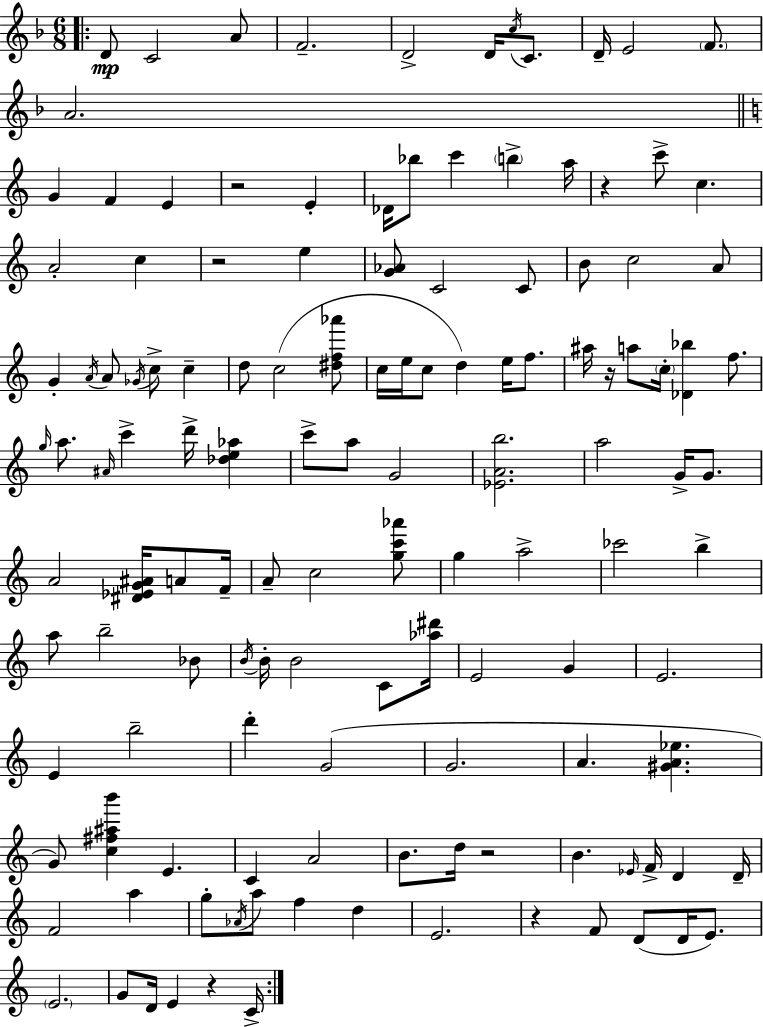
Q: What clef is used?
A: treble